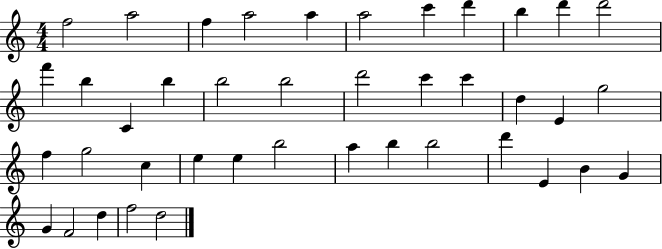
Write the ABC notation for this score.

X:1
T:
M:4/4
L:1/8
K:C
f4 a4 | f2 a4 a2 | a4 c'2 d'2 | b2 d'2 d'4 |
f'2 b2 C2 b2 | b4 b4 | d'4 c'2 c'2 | d2 E2 g4 |
f2 g4 c2 | e2 e2 b4 | a2 b2 b4 | d'2 E2 B2 G2 |
G2 F4 d2 | f4 d4 |]